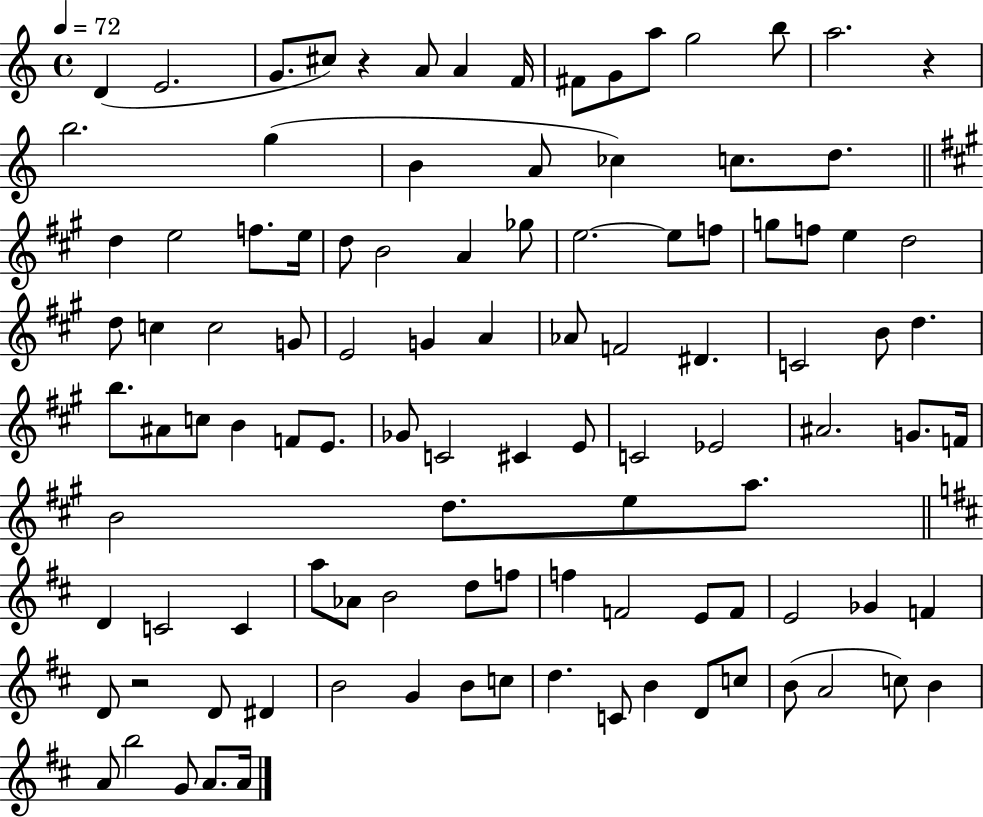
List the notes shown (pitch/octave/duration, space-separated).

D4/q E4/h. G4/e. C#5/e R/q A4/e A4/q F4/s F#4/e G4/e A5/e G5/h B5/e A5/h. R/q B5/h. G5/q B4/q A4/e Cb5/q C5/e. D5/e. D5/q E5/h F5/e. E5/s D5/e B4/h A4/q Gb5/e E5/h. E5/e F5/e G5/e F5/e E5/q D5/h D5/e C5/q C5/h G4/e E4/h G4/q A4/q Ab4/e F4/h D#4/q. C4/h B4/e D5/q. B5/e. A#4/e C5/e B4/q F4/e E4/e. Gb4/e C4/h C#4/q E4/e C4/h Eb4/h A#4/h. G4/e. F4/s B4/h D5/e. E5/e A5/e. D4/q C4/h C4/q A5/e Ab4/e B4/h D5/e F5/e F5/q F4/h E4/e F4/e E4/h Gb4/q F4/q D4/e R/h D4/e D#4/q B4/h G4/q B4/e C5/e D5/q. C4/e B4/q D4/e C5/e B4/e A4/h C5/e B4/q A4/e B5/h G4/e A4/e. A4/s